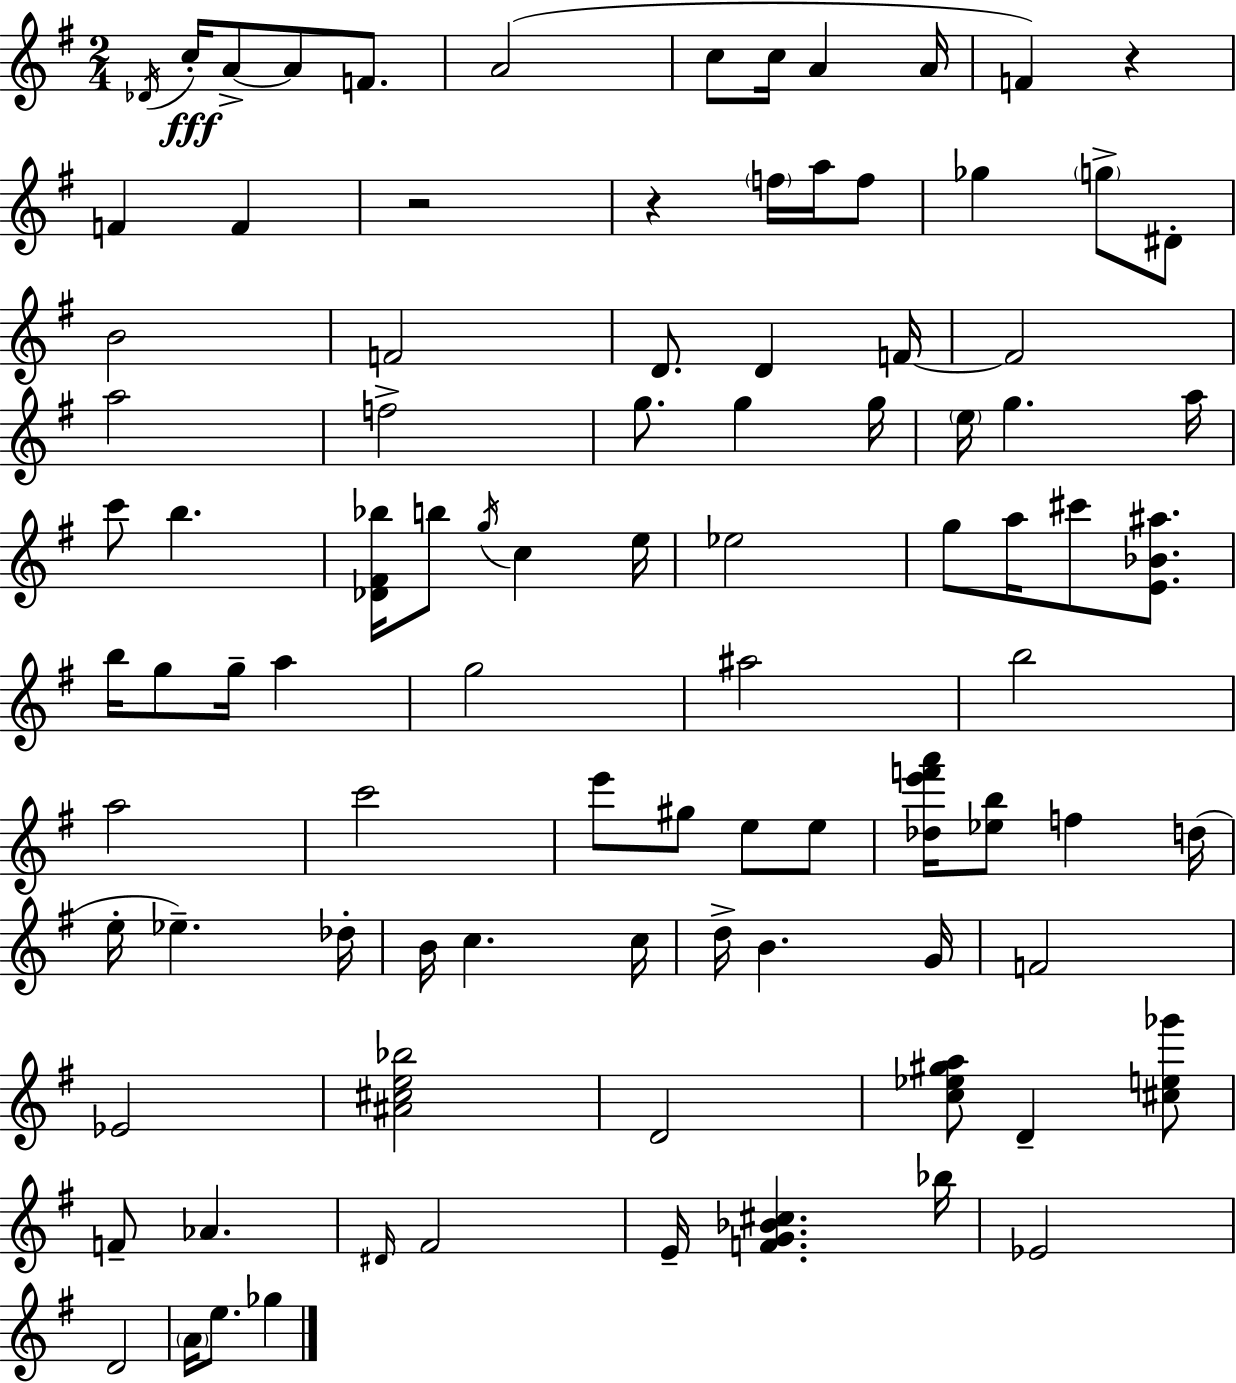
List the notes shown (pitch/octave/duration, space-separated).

{Db4/s} C5/s A4/e A4/e F4/e. A4/h C5/e C5/s A4/q A4/s F4/q R/q F4/q F4/q R/h R/q F5/s A5/s F5/e Gb5/q G5/e D#4/e B4/h F4/h D4/e. D4/q F4/s F4/h A5/h F5/h G5/e. G5/q G5/s E5/s G5/q. A5/s C6/e B5/q. [Db4,F#4,Bb5]/s B5/e {G5/s} C5/q E5/s Eb5/h G5/e A5/s C#6/e [E4,Bb4,A#5]/e. B5/s G5/e G5/s A5/q G5/h A#5/h B5/h A5/h C6/h E6/e G#5/e E5/e E5/e [Db5,E6,F6,A6]/s [Eb5,B5]/e F5/q D5/s E5/s Eb5/q. Db5/s B4/s C5/q. C5/s D5/s B4/q. G4/s F4/h Eb4/h [A#4,C#5,E5,Bb5]/h D4/h [C5,Eb5,G#5,A5]/e D4/q [C#5,E5,Gb6]/e F4/e Ab4/q. {D#4/s} F#4/h E4/s [F4,G4,Bb4,C#5]/q. Bb5/s Eb4/h D4/h A4/s E5/e. Gb5/q